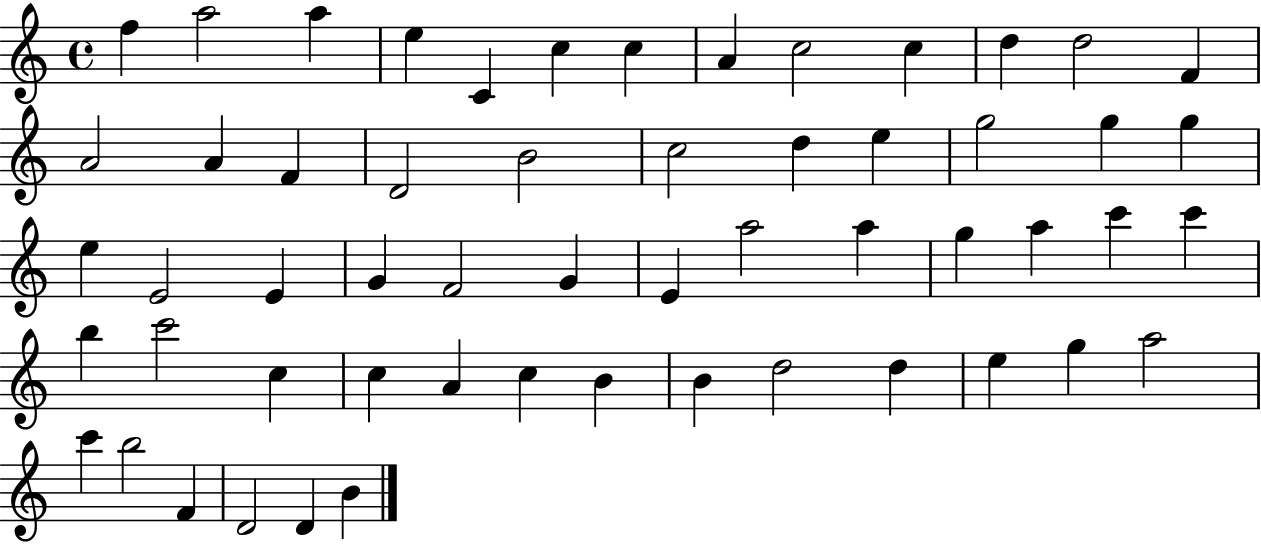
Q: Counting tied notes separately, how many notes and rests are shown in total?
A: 56